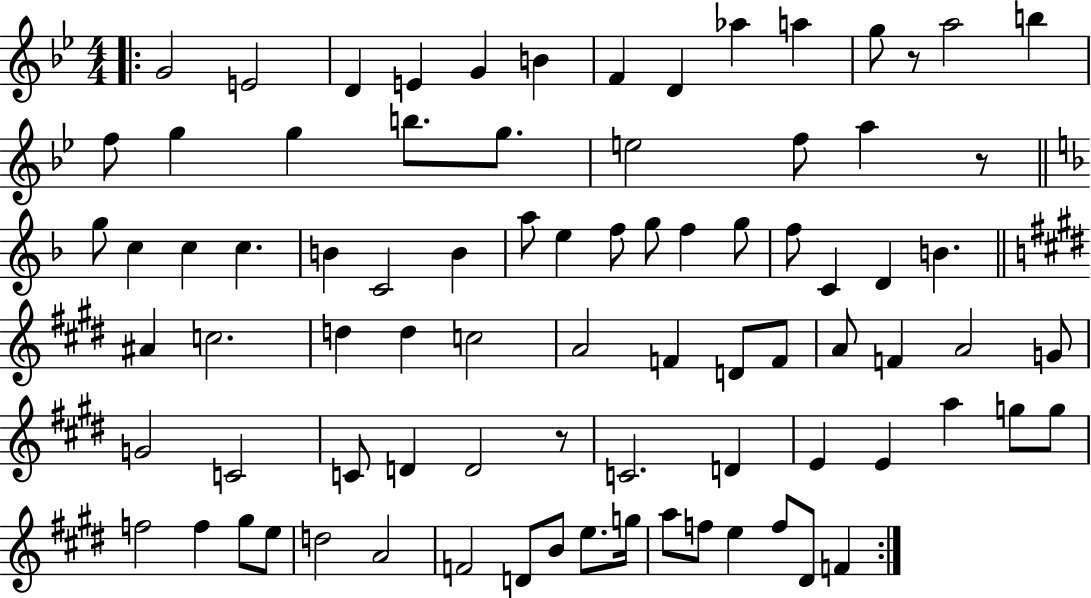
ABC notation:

X:1
T:
M:4/4
L:1/8
K:Bb
|: G4 =E4 | D2 =E2 G2 =B2 | F2 D2 _a2 =a2 | g z a4 =b2 |
f g2 g2 =b3/2 g3/2 | =e4 f a2 z ||
K:Dm
g c2 c2 c3 | =B2 C4 =B2 | a e2 f g f2 g | f C2 D2 =B3 ||
K:E
^A2 =c6 | =d2 =d2 =c4 | A4 =F2 =D =F | A =F2 A4 =G |
=G4 =C4 | =C =D2 =D4 z | =C6 =D2 | E2 E2 a2 =g =g |
=f4 =f2 g e | =d4 A4 | =F4 =D B e3/2 =g/2 | a =f e2 =f D =F2 :|